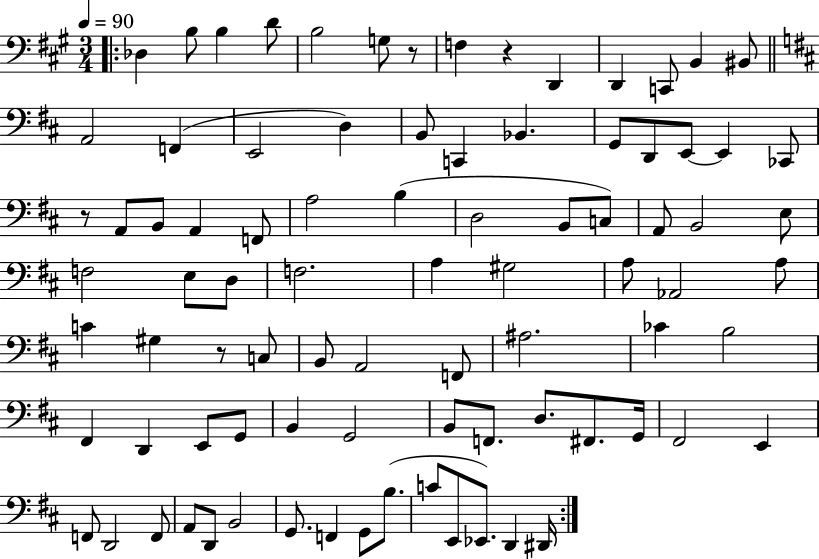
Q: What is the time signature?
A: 3/4